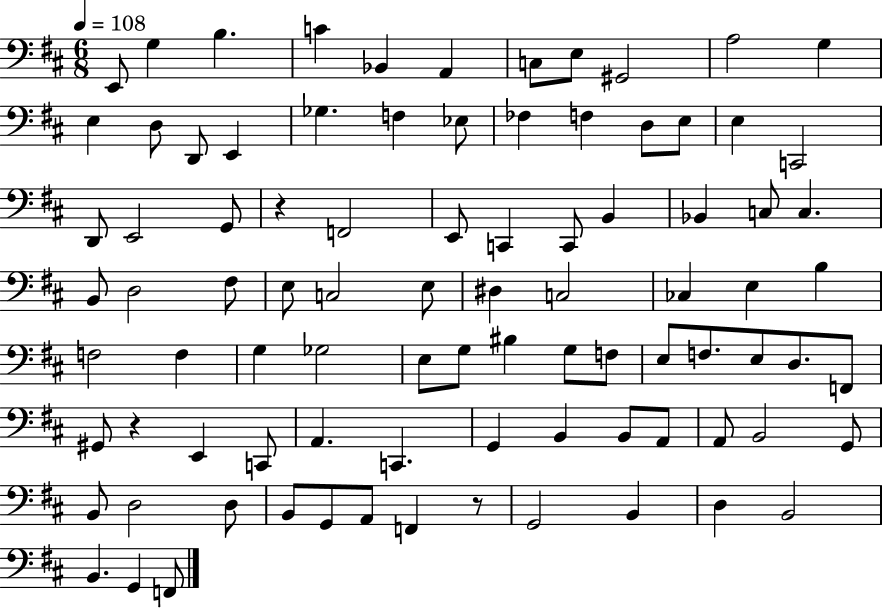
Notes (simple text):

E2/e G3/q B3/q. C4/q Bb2/q A2/q C3/e E3/e G#2/h A3/h G3/q E3/q D3/e D2/e E2/q Gb3/q. F3/q Eb3/e Fb3/q F3/q D3/e E3/e E3/q C2/h D2/e E2/h G2/e R/q F2/h E2/e C2/q C2/e B2/q Bb2/q C3/e C3/q. B2/e D3/h F#3/e E3/e C3/h E3/e D#3/q C3/h Cb3/q E3/q B3/q F3/h F3/q G3/q Gb3/h E3/e G3/e B#3/q G3/e F3/e E3/e F3/e. E3/e D3/e. F2/e G#2/e R/q E2/q C2/e A2/q. C2/q. G2/q B2/q B2/e A2/e A2/e B2/h G2/e B2/e D3/h D3/e B2/e G2/e A2/e F2/q R/e G2/h B2/q D3/q B2/h B2/q. G2/q F2/e